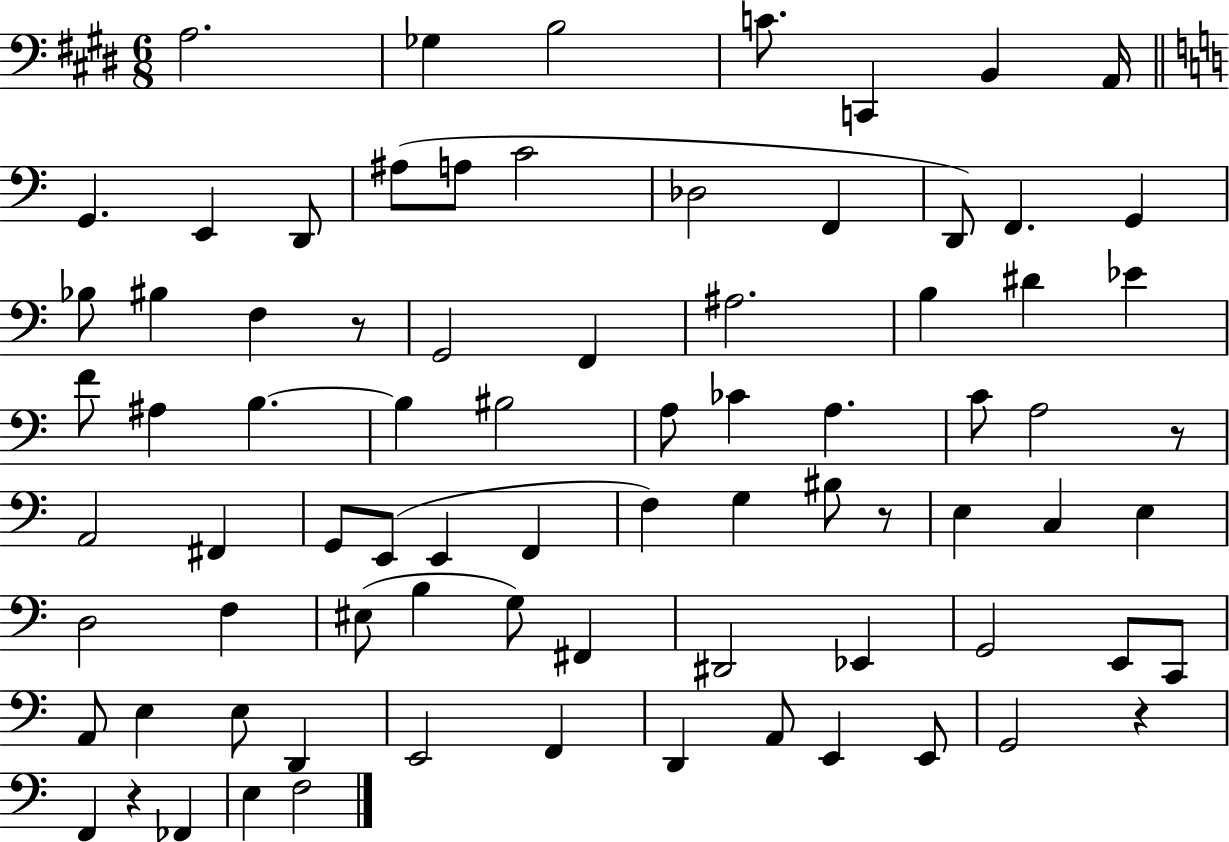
A3/h. Gb3/q B3/h C4/e. C2/q B2/q A2/s G2/q. E2/q D2/e A#3/e A3/e C4/h Db3/h F2/q D2/e F2/q. G2/q Bb3/e B#3/q F3/q R/e G2/h F2/q A#3/h. B3/q D#4/q Eb4/q F4/e A#3/q B3/q. B3/q B#3/h A3/e Cb4/q A3/q. C4/e A3/h R/e A2/h F#2/q G2/e E2/e E2/q F2/q F3/q G3/q B#3/e R/e E3/q C3/q E3/q D3/h F3/q E#3/e B3/q G3/e F#2/q D#2/h Eb2/q G2/h E2/e C2/e A2/e E3/q E3/e D2/q E2/h F2/q D2/q A2/e E2/q E2/e G2/h R/q F2/q R/q Fb2/q E3/q F3/h